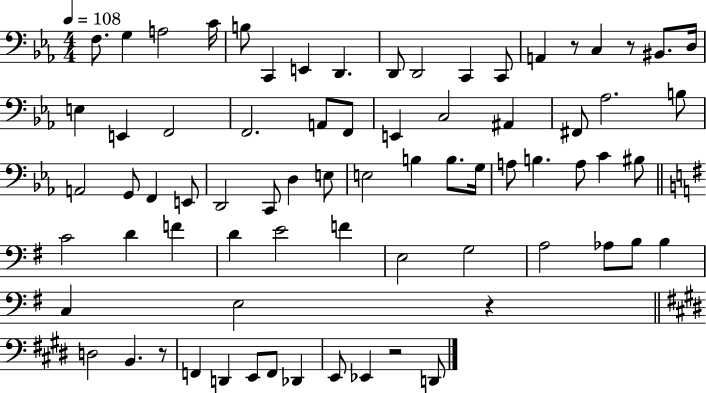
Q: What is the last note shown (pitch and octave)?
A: D2